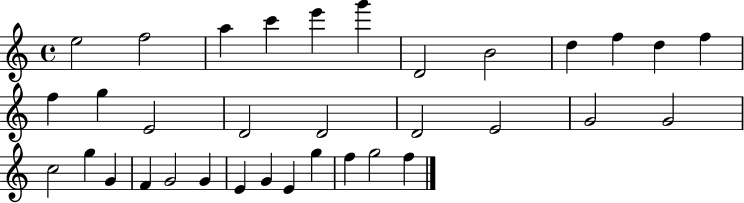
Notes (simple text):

E5/h F5/h A5/q C6/q E6/q G6/q D4/h B4/h D5/q F5/q D5/q F5/q F5/q G5/q E4/h D4/h D4/h D4/h E4/h G4/h G4/h C5/h G5/q G4/q F4/q G4/h G4/q E4/q G4/q E4/q G5/q F5/q G5/h F5/q